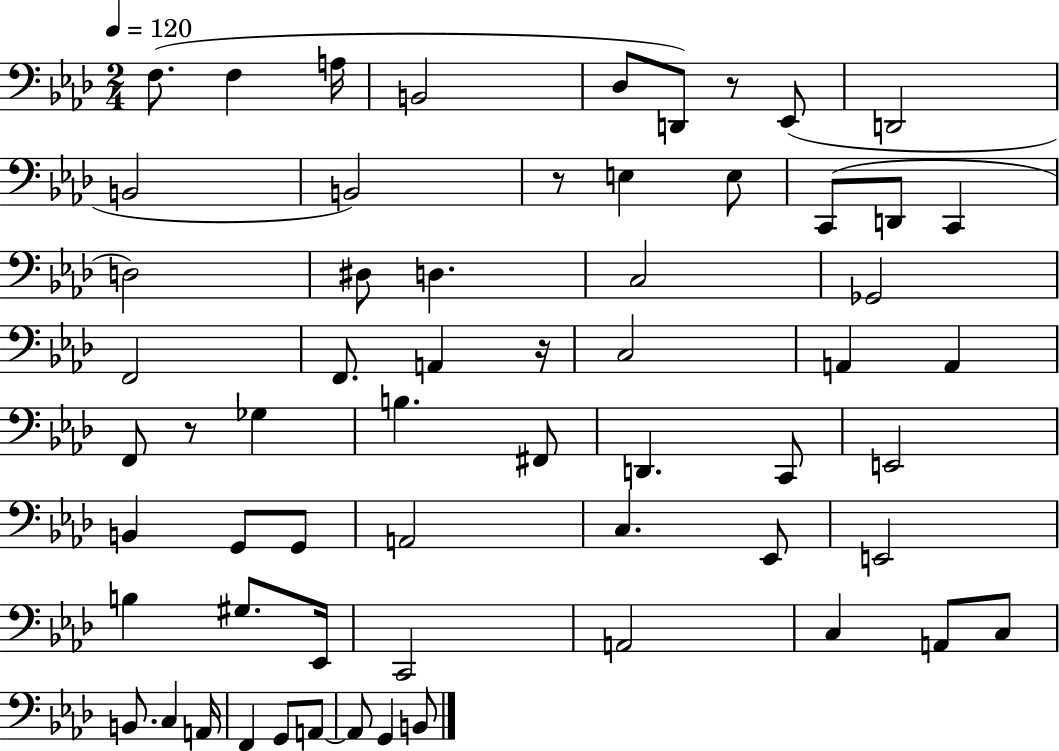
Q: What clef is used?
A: bass